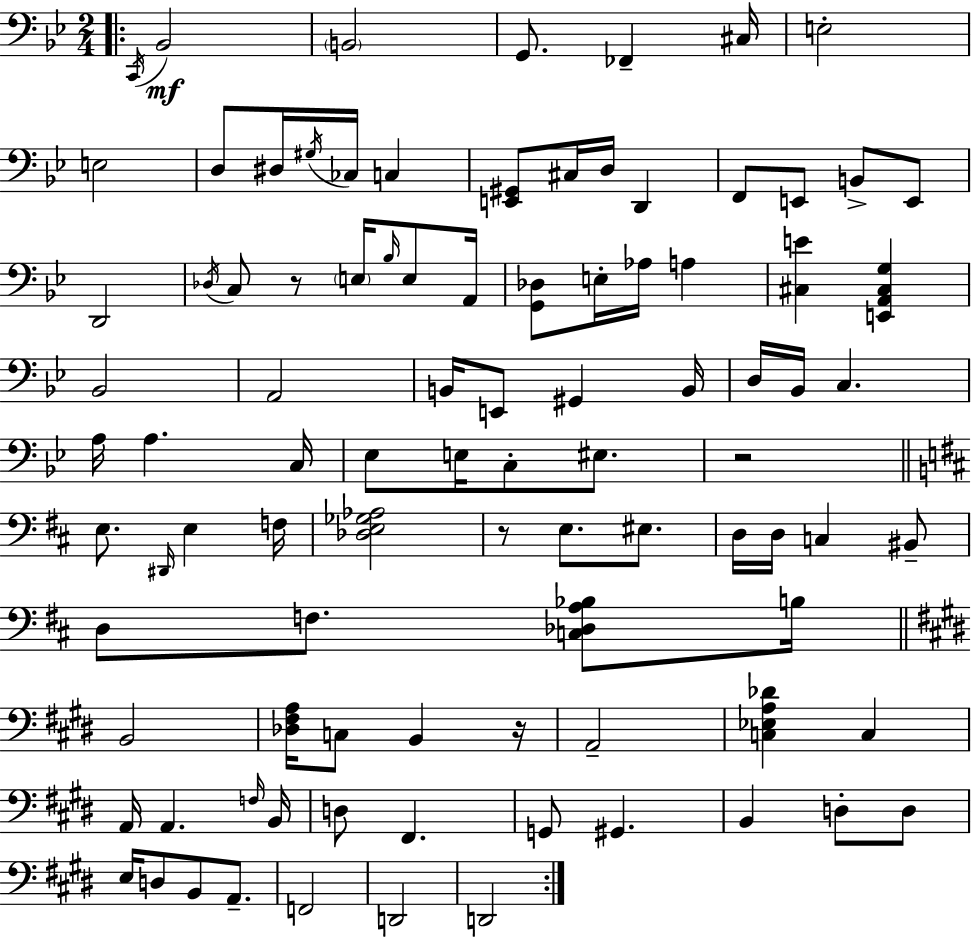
{C2/s} Bb2/h B2/h G2/e. Fb2/q C#3/s E3/h E3/h D3/e D#3/s {G#3/s} Cb3/s C3/q [E2,G#2]/e C#3/s D3/s D2/q F2/e E2/e B2/e E2/e D2/h {Db3/s} C3/e R/e E3/s {Bb3/s} E3/e A2/s [G2,Db3]/e E3/s Ab3/s A3/q [C#3,E4]/q [E2,A2,C#3,G3]/q Bb2/h A2/h B2/s E2/e G#2/q B2/s D3/s Bb2/s C3/q. A3/s A3/q. C3/s Eb3/e E3/s C3/e E#3/e. R/h E3/e. {D#2/s} E3/q F3/s [Db3,E3,Gb3,Ab3]/h R/e E3/e. E#3/e. D3/s D3/s C3/q B#2/e D3/e F3/e. [C3,Db3,A3,Bb3]/e B3/s B2/h [Db3,F#3,A3]/s C3/e B2/q R/s A2/h [C3,Eb3,A3,Db4]/q C3/q A2/s A2/q. {F3/s} B2/s D3/e F#2/q. G2/e G#2/q. B2/q D3/e D3/e E3/s D3/e B2/e A2/e. F2/h D2/h D2/h